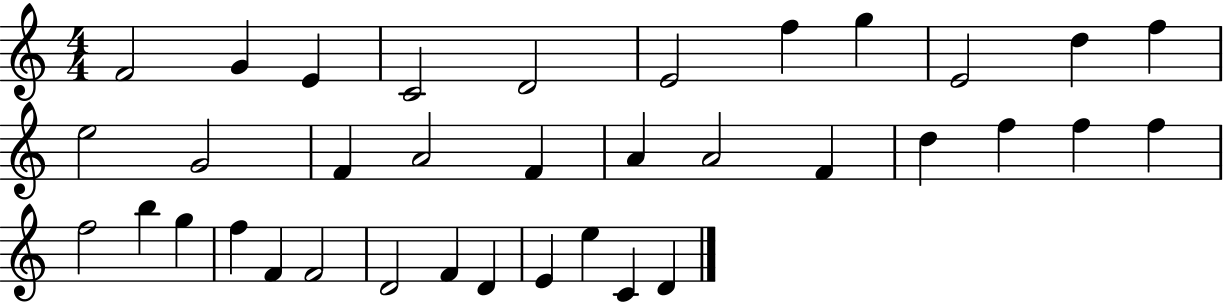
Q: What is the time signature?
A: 4/4